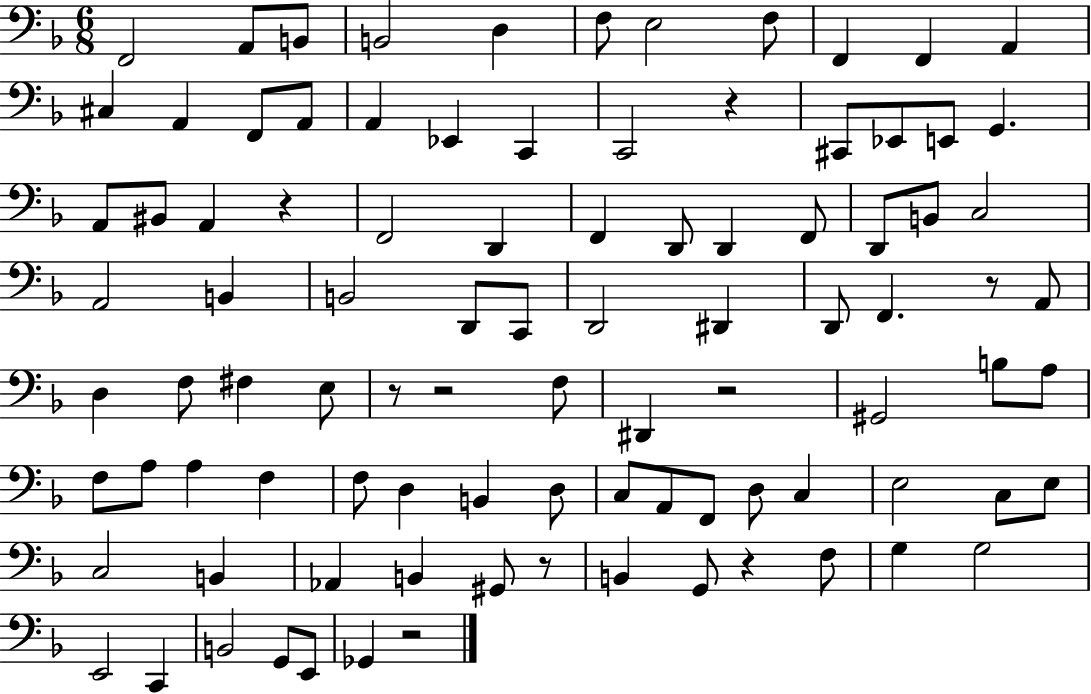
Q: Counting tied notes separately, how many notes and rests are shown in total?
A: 95